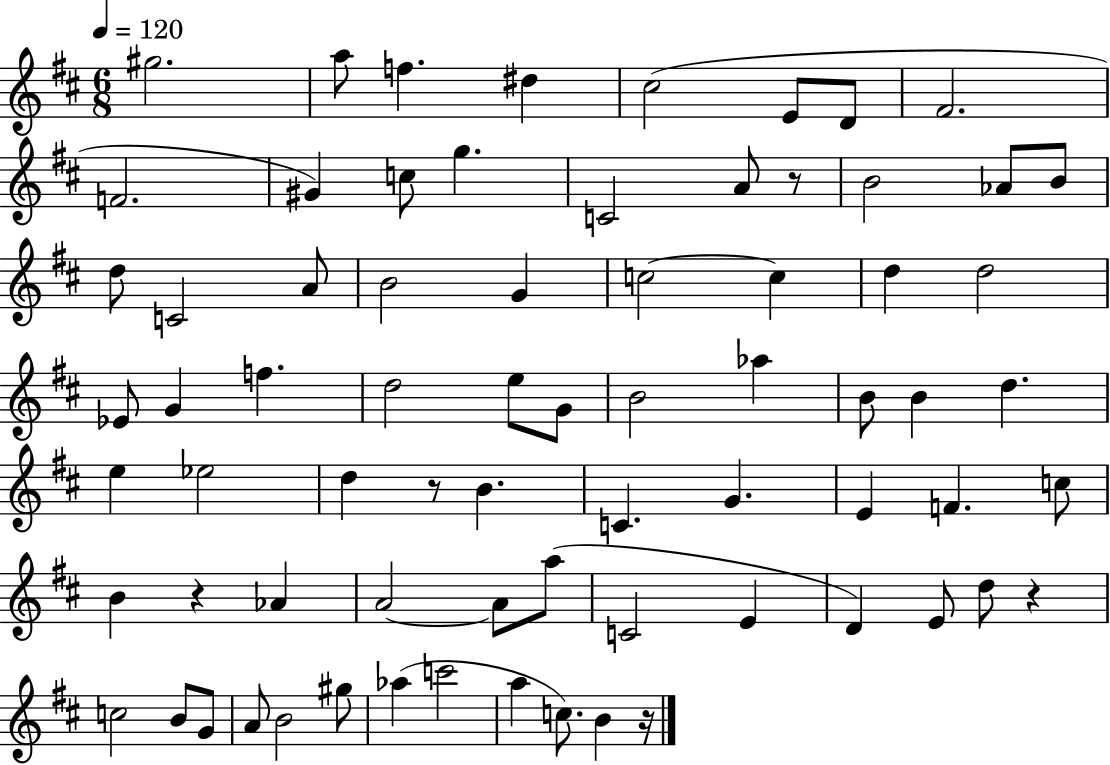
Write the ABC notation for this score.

X:1
T:
M:6/8
L:1/8
Q:1/4=120
K:D
^g6 | a =f3 ^d2 | (c4 E D | F6 |
=F6 | ^G2) =c =g3 | =C4 A z | B4 _A B |
d =C4 A | B4 G2 | =c4- =c2 | d2 d4 |
_E G2 =f3 | d4 e G | B4 _a2 | B B2 d3 |
e2 _e4 | d2 z B3 | =C3 G3 | E2 =F3 =c |
B2 z2 _A2 | A4- A (a | =C4 E2 | D2) E d z2 |
=c4 B G | A B4 ^g | (_a2 =c'4 | a2 =c3/2) B2 z/2 |]